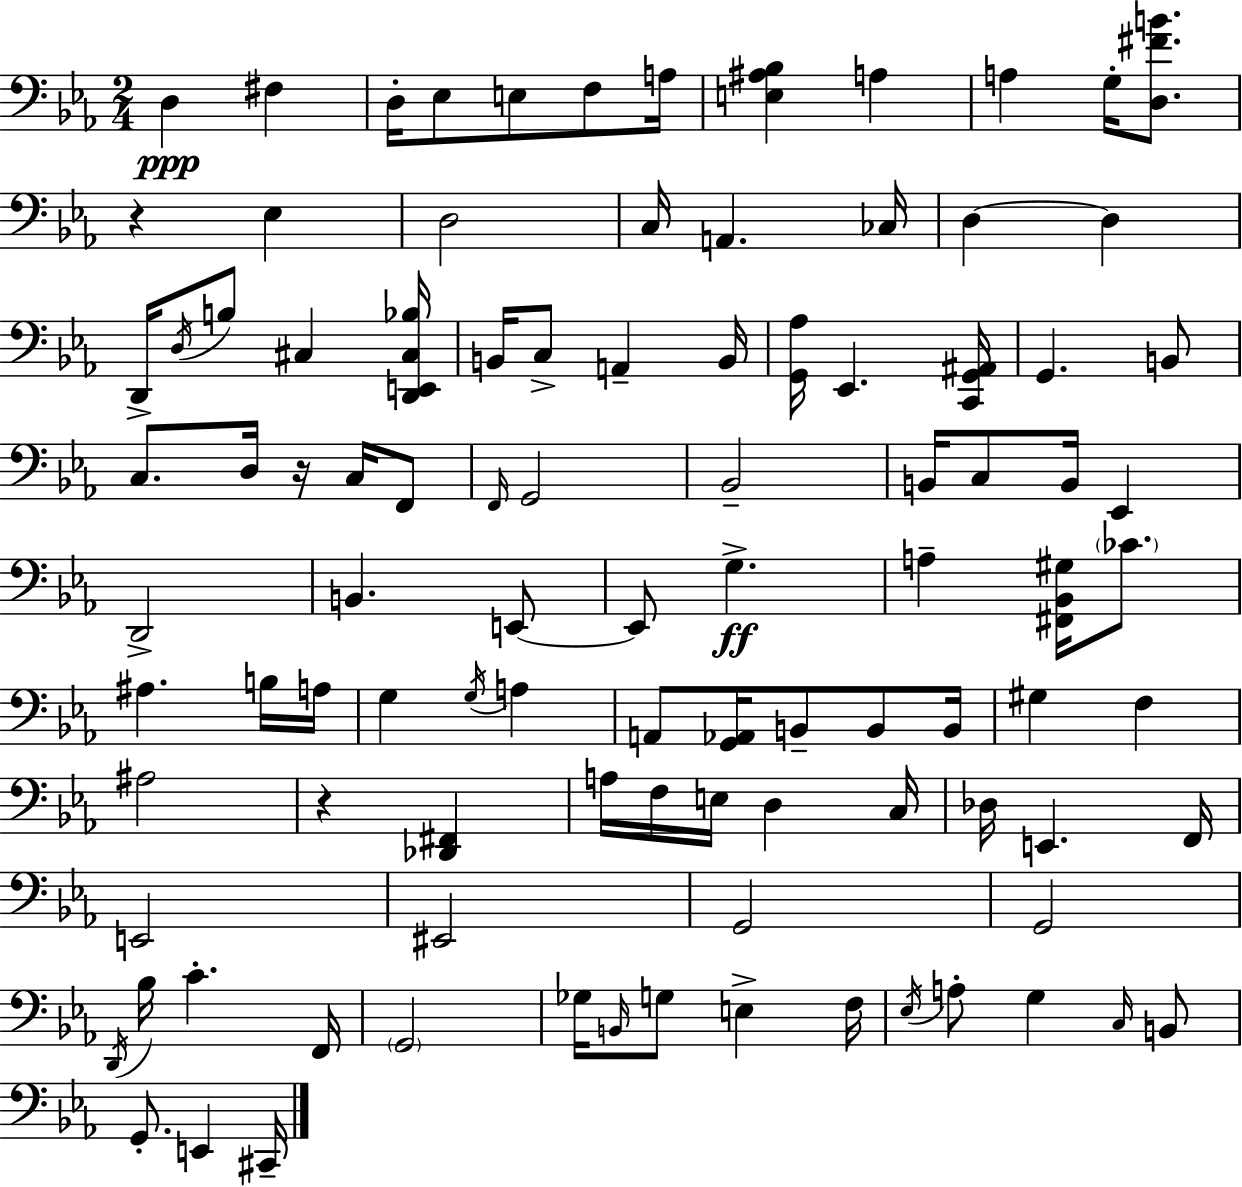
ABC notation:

X:1
T:
M:2/4
L:1/8
K:Eb clef=bass
!ppp!D,2 ^F,2 | .D,/2 E, =E, F, =A,/2 | [=E,^A,B,]2 =A,2 | =A,2 .G,/2 [D,^F=B]3/2 |
z2 E,2 | D,4 | C,/2 =A,,3 _C,/2 | D,2- D,2 |
!accent!D,,/2 {/D,/2} =B, ^C,2 [D,,=E,,^C,_B,]/2 | =B,,/2 !accent!C, !tenuto!=A,,2 =B,,/2 | [G,,A,]/2 E,,3 [C,,G,,^A,,]/2 | G,,3 =B,, |
C,3/2 D,/2 z/2 C,/2 F,, | {F,,/2} G,,4 | !tenuto!B,,4 | =B,,/2 C, =B,,/2 E,,2 |
!accent!D,,4 | =B,,3 =E,,- | =E,, !ff!!accent!G,3 | !tenuto!=A,2 [^F,,B,,^G,]/2 _C3/2 |
^A,3 =B,/2 =A,/2 | G,2 {/G,/2} =A,2 | =A,, [G,,_A,,]/2 !tenuto!=B,, =B,, =B,,/2 | ^G,2 F,2 |
^A,4 | z2 [_D,,^F,,]2 | =A,/2 F,/2 =E,/2 D,2 C,/2 | _D,/2 =E,,3 F,,/2 |
=E,,4 | ^E,,4 | G,,4 | G,,4 |
{/D,,/2} B,/2 .C3 F,,/2 | G,,4 | _G,/2 {=B,,/2} =G, !accent!=E,2 F,/2 | {/E,/2} .=A, G,2 {C,/2} =B,, |
.G,,3/2 =E,,2 !tenuto!^C,,/2 |]